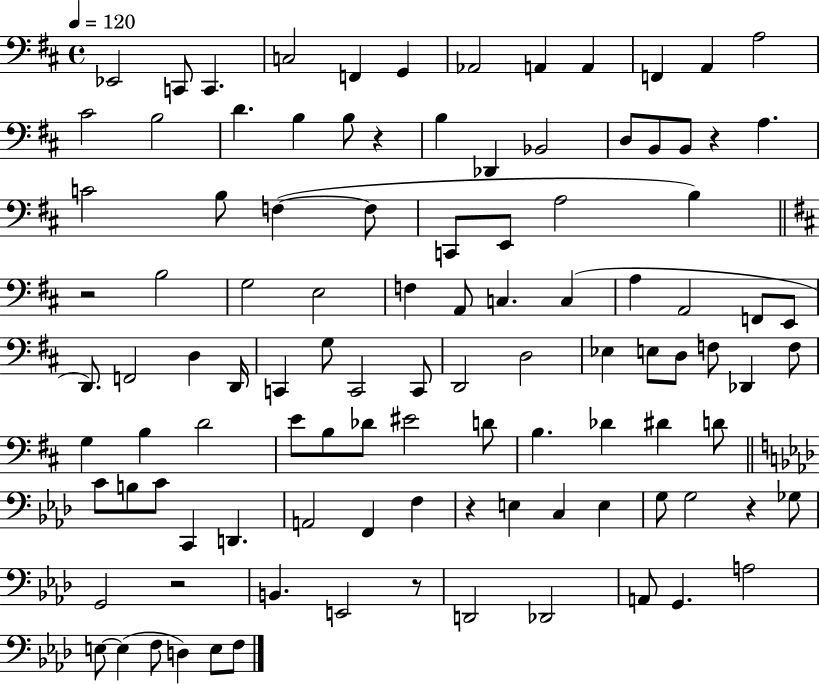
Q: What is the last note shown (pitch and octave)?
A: F3